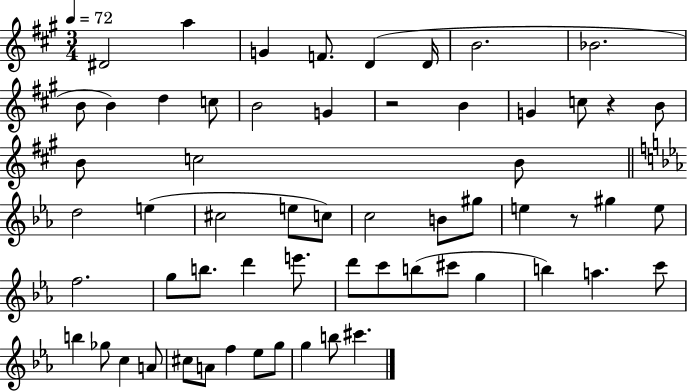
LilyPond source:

{
  \clef treble
  \numericTimeSignature
  \time 3/4
  \key a \major
  \tempo 4 = 72
  dis'2 a''4 | g'4 f'8. d'4( d'16 | b'2. | bes'2. | \break b'8 b'4) d''4 c''8 | b'2 g'4 | r2 b'4 | g'4 c''8 r4 b'8 | \break b'8 c''2 b'8 | \bar "||" \break \key ees \major d''2 e''4( | cis''2 e''8 c''8) | c''2 b'8 gis''8 | e''4 r8 gis''4 e''8 | \break f''2. | g''8 b''8. d'''4 e'''8. | d'''8 c'''8 b''8( cis'''8 g''4 | b''4) a''4. c'''8 | \break b''4 ges''8 c''4 a'8 | cis''8 a'8 f''4 ees''8 g''8 | g''4 b''8 cis'''4. | \bar "|."
}